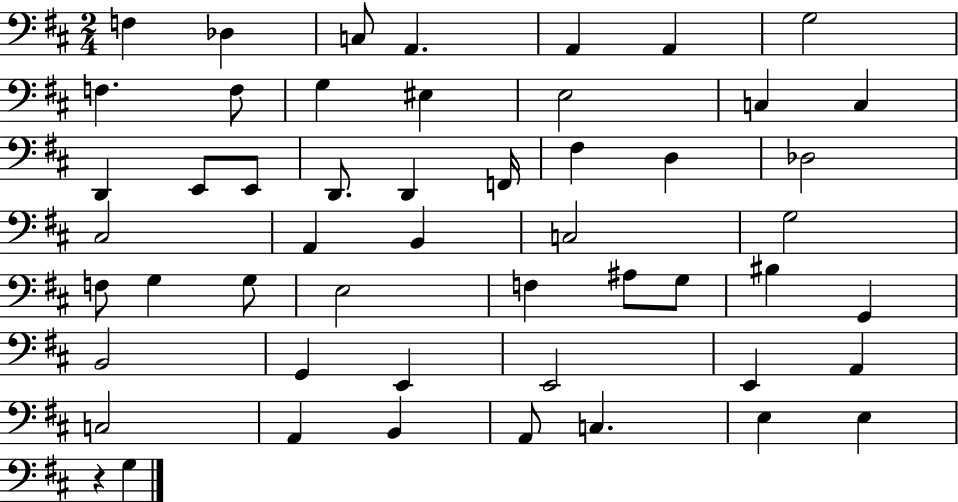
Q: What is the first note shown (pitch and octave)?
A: F3